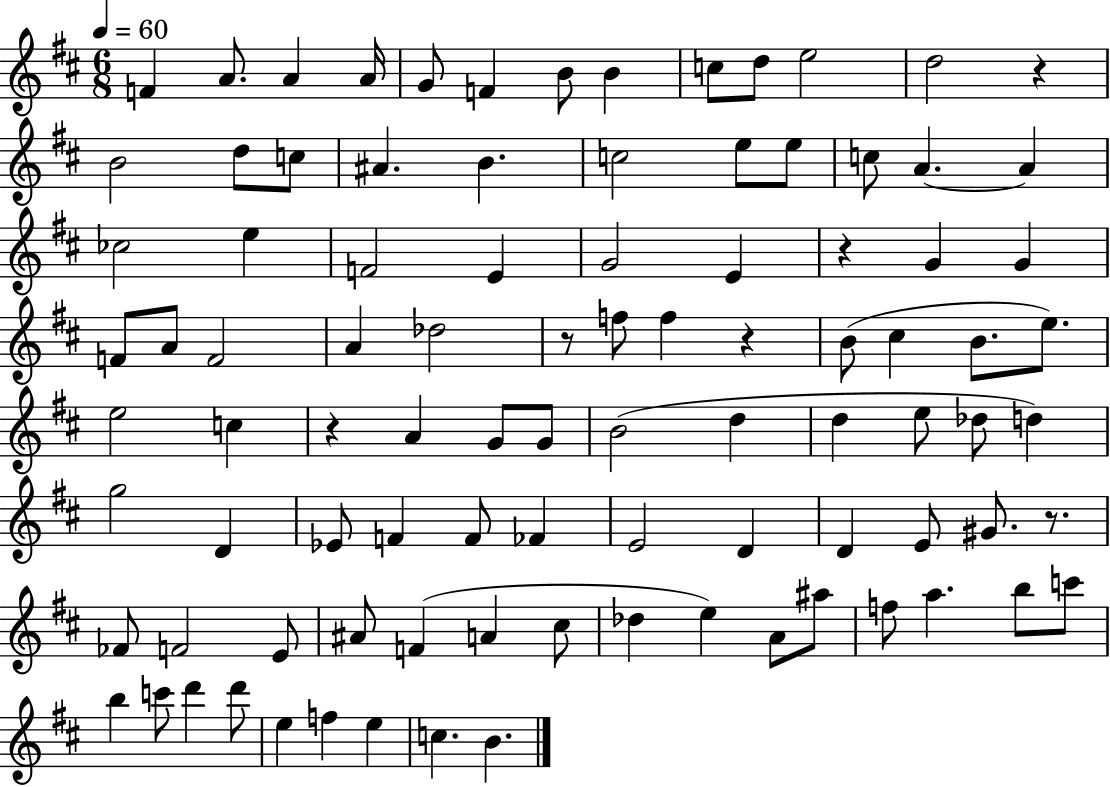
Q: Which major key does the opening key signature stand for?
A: D major